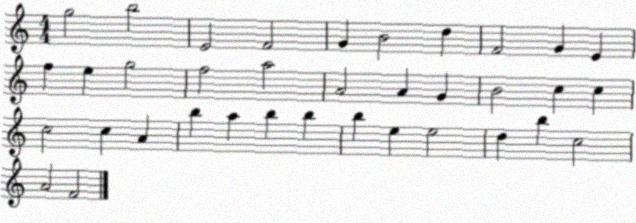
X:1
T:
M:4/4
L:1/8
K:C
g4 b4 | E4 F4 | G2 B4 d2 | F4 G2 E2 |
f2 e2 g4 | f4 a4 | A4 A2 G2 | B4 c2 c2 |
c4 c2 A2 | b2 a2 b2 b2 | b2 e2 e4 | d2 b2 c4 |
A4 F4 |]